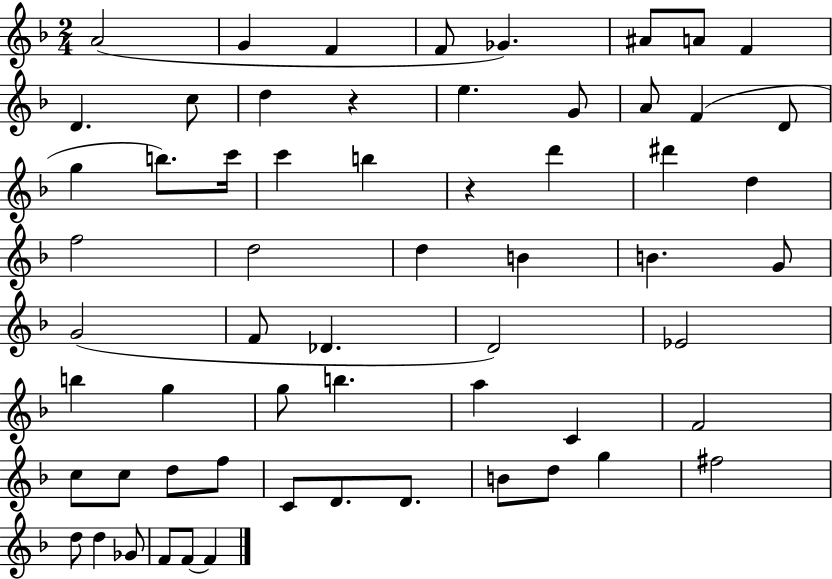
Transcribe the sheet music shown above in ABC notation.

X:1
T:
M:2/4
L:1/8
K:F
(A4 | G2 F2 | F _G3) | ^A =A F2 |
D3 c | d2 z2 | e3 G | A (F2 D |
g2 =b3/2) c'/2 | c'2 =b2 | z2 d'2 | ^d'2 =d2 |
f4 | d4 | d2 =B2 | =B3 G |
(G4 | F _D3 | D4) | _E4 |
=b2 g2 | g =b3 | a2 C2 | F4 |
c c d f | C D3/2 D3/2 | =B d g2 | ^f4 |
d d2 _G | F F- F2 |]